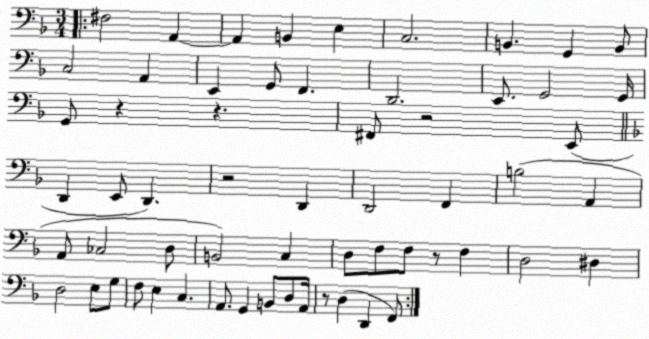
X:1
T:
M:3/4
L:1/8
K:F clef=bass
|: ^F,4 A,,2- | A,,2 =B,,2 E,2 | C,6 | =B,,3 G,,2 =B,, |
C,4 A,,2 | E,,2 G,, F,,3 | D,,6 | E,,3/2 G,,4 G,,/2 |
G,, z2 z3 | ^F,, z4 (E,, ||
K:F clef=bass
D,,2 E,, D,,3) | z4 D,,2 | D,,4 F,,2 | (=B,4 A,,2 |
A,, _C,4 D, | =B,,4) C,2 | D, F, F, z F,2 | D,4 ^D,2 |
D,4 E, G, | F, E,2 C,3 | A,,3/2 G,,2 =B,, D, A,,/2 | z (D,2 D,,2 F,,) :|